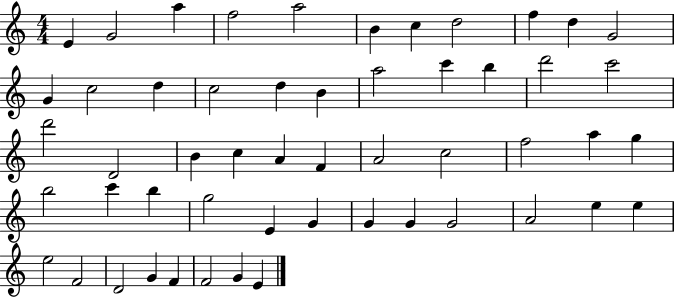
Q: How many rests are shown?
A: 0